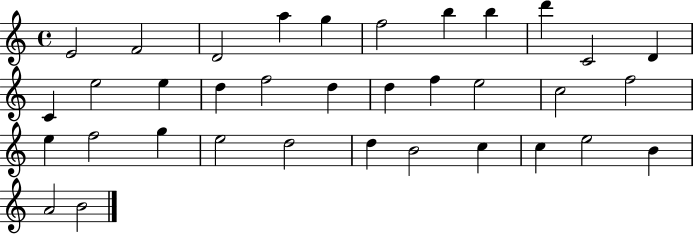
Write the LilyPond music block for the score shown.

{
  \clef treble
  \time 4/4
  \defaultTimeSignature
  \key c \major
  e'2 f'2 | d'2 a''4 g''4 | f''2 b''4 b''4 | d'''4 c'2 d'4 | \break c'4 e''2 e''4 | d''4 f''2 d''4 | d''4 f''4 e''2 | c''2 f''2 | \break e''4 f''2 g''4 | e''2 d''2 | d''4 b'2 c''4 | c''4 e''2 b'4 | \break a'2 b'2 | \bar "|."
}